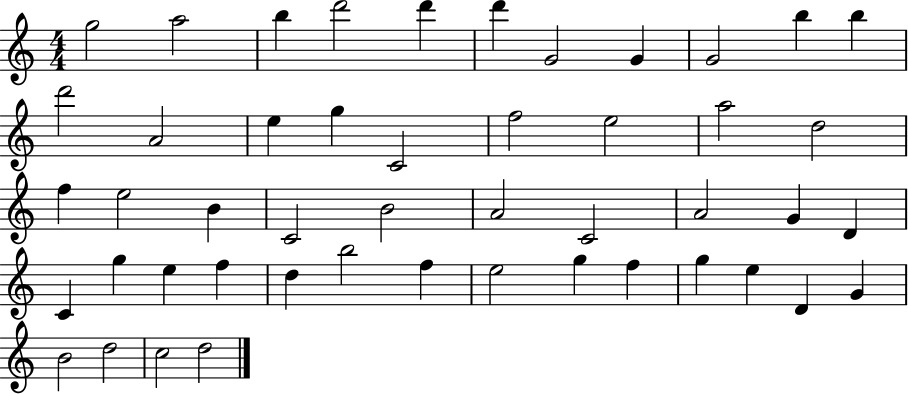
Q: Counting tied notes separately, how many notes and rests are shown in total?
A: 48